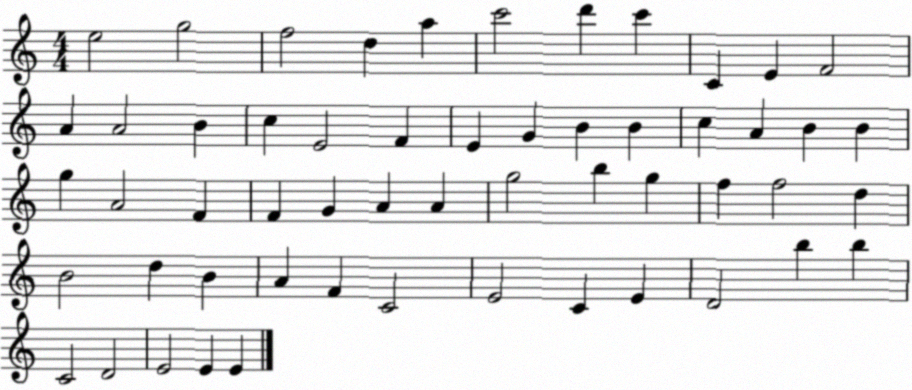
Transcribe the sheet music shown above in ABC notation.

X:1
T:
M:4/4
L:1/8
K:C
e4 g4 | f4 d2 a2 | c'4 d'2 c'2 | C2 E2 F4 |
A2 A4 B2 | c2 E4 F2 | E2 G2 B2 B2 | c2 A2 B2 B2 |
g2 A4 F2 | F2 G2 A2 A2 | g4 b2 g2 | f2 f4 d2 |
B4 d2 B2 | A2 F2 C4 | E4 C2 E2 | D4 b2 b2 |
C4 D4 | E4 E2 E2 |]